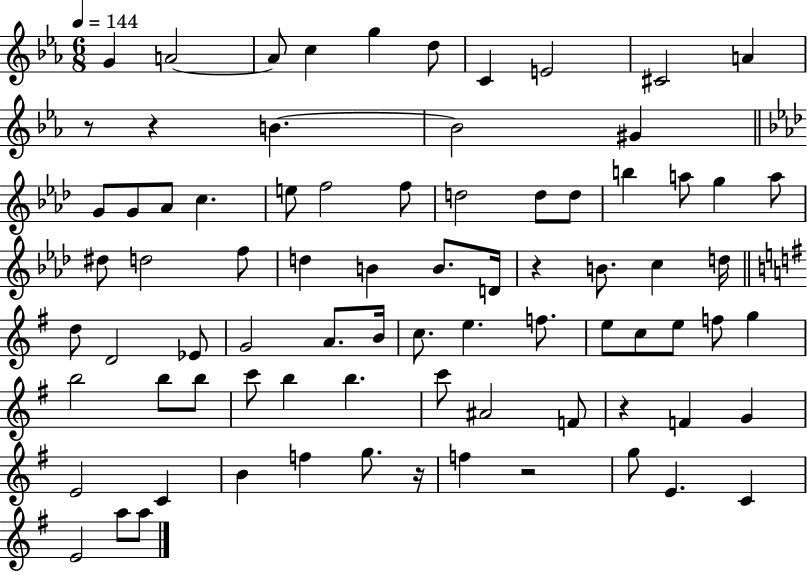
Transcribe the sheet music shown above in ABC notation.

X:1
T:
M:6/8
L:1/8
Q:1/4=144
K:Eb
G2 =A4- | =A c2 g2 d | C2 =E4 | ^C4 =A2 |
z z2 =B3- | =B4 ^G2 ||
K:Ab
G G A c3 | =e f4 f | =d4 =d =d | =b2 =a g2 =a |
^d =d4 f | =d2 =B2 =B3/2 =D/2 | z2 =B3/2 c2 =d/2 ||
K:G
d D4 _E | G4 A3/2 B/2 | c3/2 e3 =f3/2 | e c e =f g2 |
b4 b b | c' b2 b3 | c' ^A4 =F | z2 =F2 G2 |
E4 C2 | B2 =f2 g3/2 z/2 | =f2 z4 | g E3 C2 |
E4 a a |]